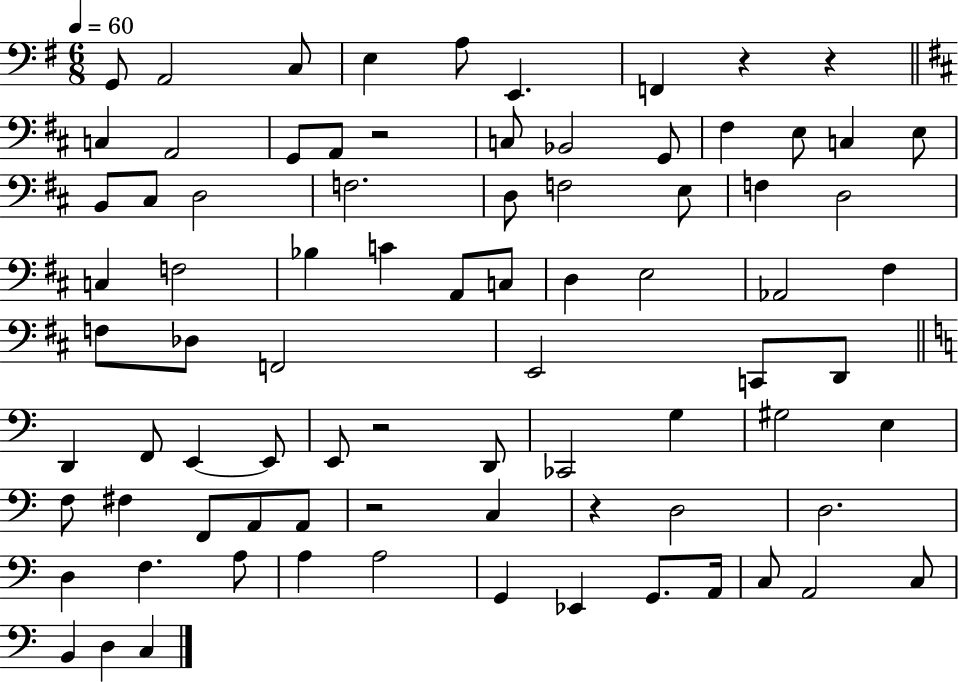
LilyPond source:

{
  \clef bass
  \numericTimeSignature
  \time 6/8
  \key g \major
  \tempo 4 = 60
  g,8 a,2 c8 | e4 a8 e,4. | f,4 r4 r4 | \bar "||" \break \key d \major c4 a,2 | g,8 a,8 r2 | c8 bes,2 g,8 | fis4 e8 c4 e8 | \break b,8 cis8 d2 | f2. | d8 f2 e8 | f4 d2 | \break c4 f2 | bes4 c'4 a,8 c8 | d4 e2 | aes,2 fis4 | \break f8 des8 f,2 | e,2 c,8 d,8 | \bar "||" \break \key c \major d,4 f,8 e,4~ e,8 | e,8 r2 d,8 | ces,2 g4 | gis2 e4 | \break f8 fis4 f,8 a,8 a,8 | r2 c4 | r4 d2 | d2. | \break d4 f4. a8 | a4 a2 | g,4 ees,4 g,8. a,16 | c8 a,2 c8 | \break b,4 d4 c4 | \bar "|."
}